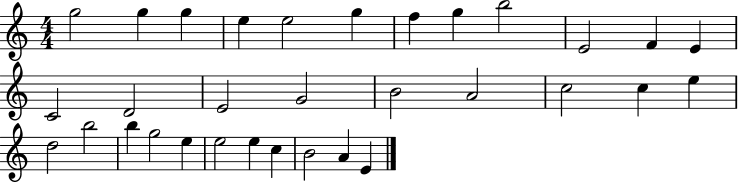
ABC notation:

X:1
T:
M:4/4
L:1/8
K:C
g4 g2 g2 | e2 e4 g2 | f2 g2 b4 | E4 F2 E2 |
C4 D4 | E4 G4 | B4 A4 | c4 c2 e2 |
d4 b4 | b2 g4 e2 | e4 e2 c2 | B4 A2 E2 |]